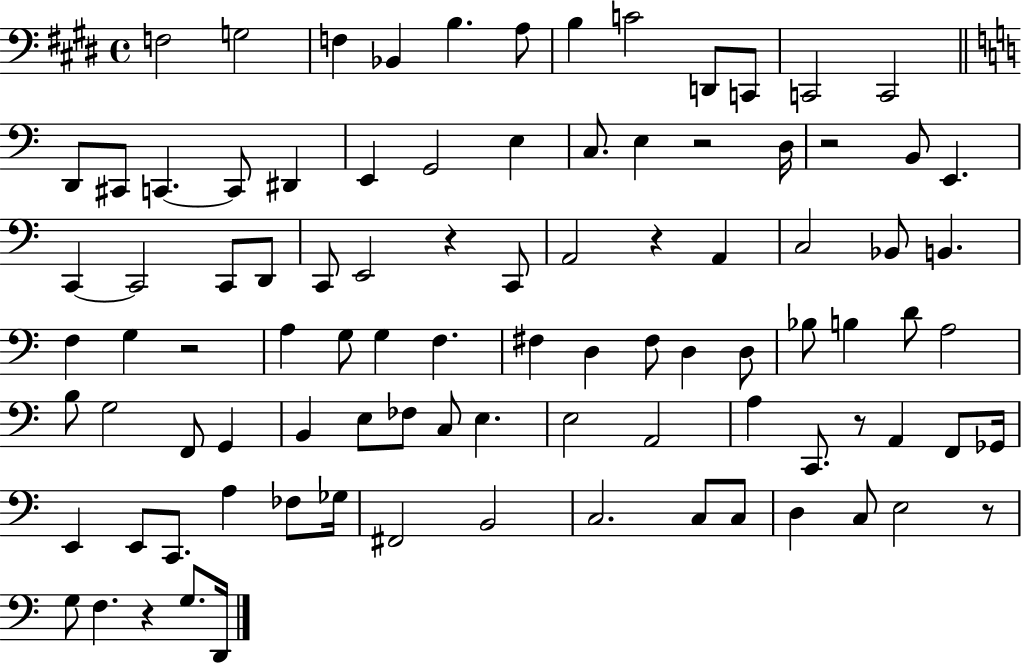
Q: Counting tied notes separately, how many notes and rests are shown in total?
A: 94